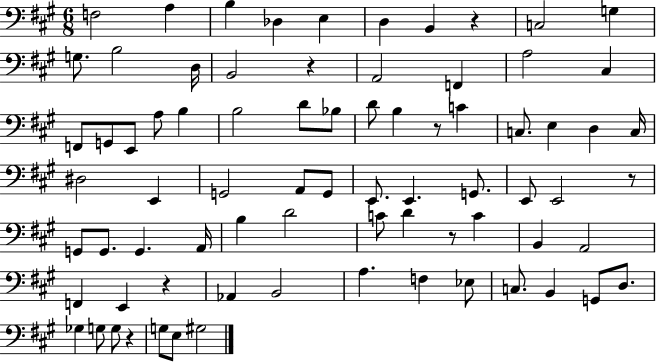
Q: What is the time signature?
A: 6/8